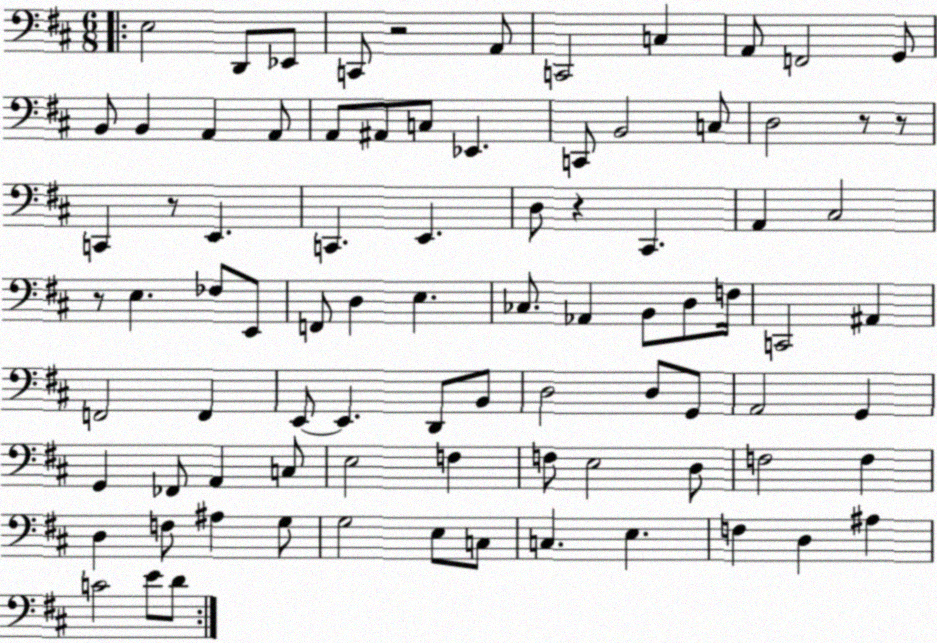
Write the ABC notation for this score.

X:1
T:
M:6/8
L:1/8
K:D clef=bass
|: E,4 D,, _E,, | =C,, z4 A,, | =C,,4 =C,2 | A,, =F,,4 G,, |
B,, B,,2 A,,2 A,, | A,, ^A,, =C, _E,,3 | =C,, B,,4 =C, | D,4 z z |
=C,,2 z E,,3 | =C,,3 E,,3 | D, z2 C,,3 | A,,2 C,4 |
z E,3 _F, E,, | =F,, D,2 E,3 | _C,3/2 _A,,2 B,, D, =F,/2 | =C,,4 ^A,,2 |
=F,,4 =F,,2 | E,,- E,,3 D,, B,, | D,4 D, G,, | A,,4 G,,2 |
G,,2 _F,, A,,2 =C, | E,4 =F,2 | =F, E,4 D, | =F,4 =F,2 |
D,2 =F, ^A,2 G, | G,4 E, =C, | =C,3 E,3 | =F,2 D,2 ^A,2 |
=C4 E D :|